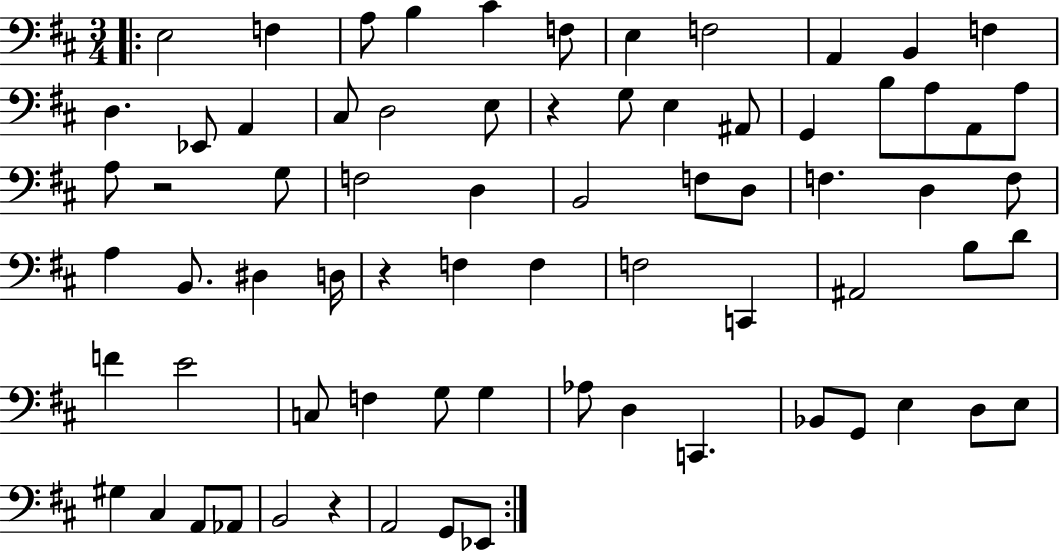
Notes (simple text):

E3/h F3/q A3/e B3/q C#4/q F3/e E3/q F3/h A2/q B2/q F3/q D3/q. Eb2/e A2/q C#3/e D3/h E3/e R/q G3/e E3/q A#2/e G2/q B3/e A3/e A2/e A3/e A3/e R/h G3/e F3/h D3/q B2/h F3/e D3/e F3/q. D3/q F3/e A3/q B2/e. D#3/q D3/s R/q F3/q F3/q F3/h C2/q A#2/h B3/e D4/e F4/q E4/h C3/e F3/q G3/e G3/q Ab3/e D3/q C2/q. Bb2/e G2/e E3/q D3/e E3/e G#3/q C#3/q A2/e Ab2/e B2/h R/q A2/h G2/e Eb2/e